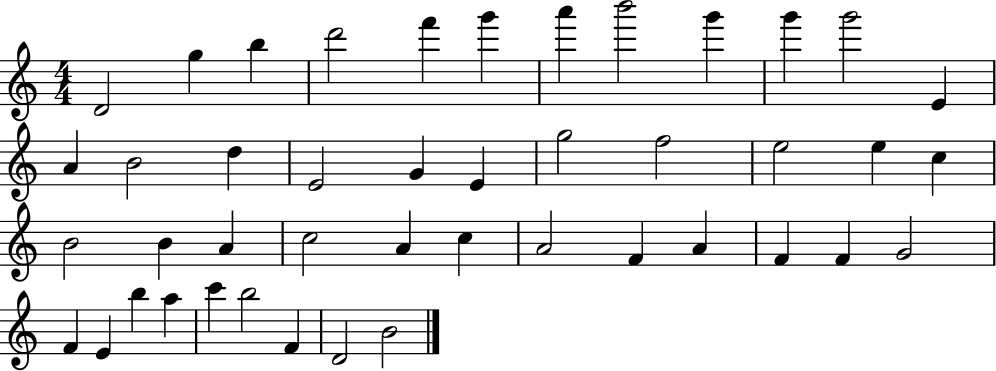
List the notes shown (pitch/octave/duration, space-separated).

D4/h G5/q B5/q D6/h F6/q G6/q A6/q B6/h G6/q G6/q G6/h E4/q A4/q B4/h D5/q E4/h G4/q E4/q G5/h F5/h E5/h E5/q C5/q B4/h B4/q A4/q C5/h A4/q C5/q A4/h F4/q A4/q F4/q F4/q G4/h F4/q E4/q B5/q A5/q C6/q B5/h F4/q D4/h B4/h